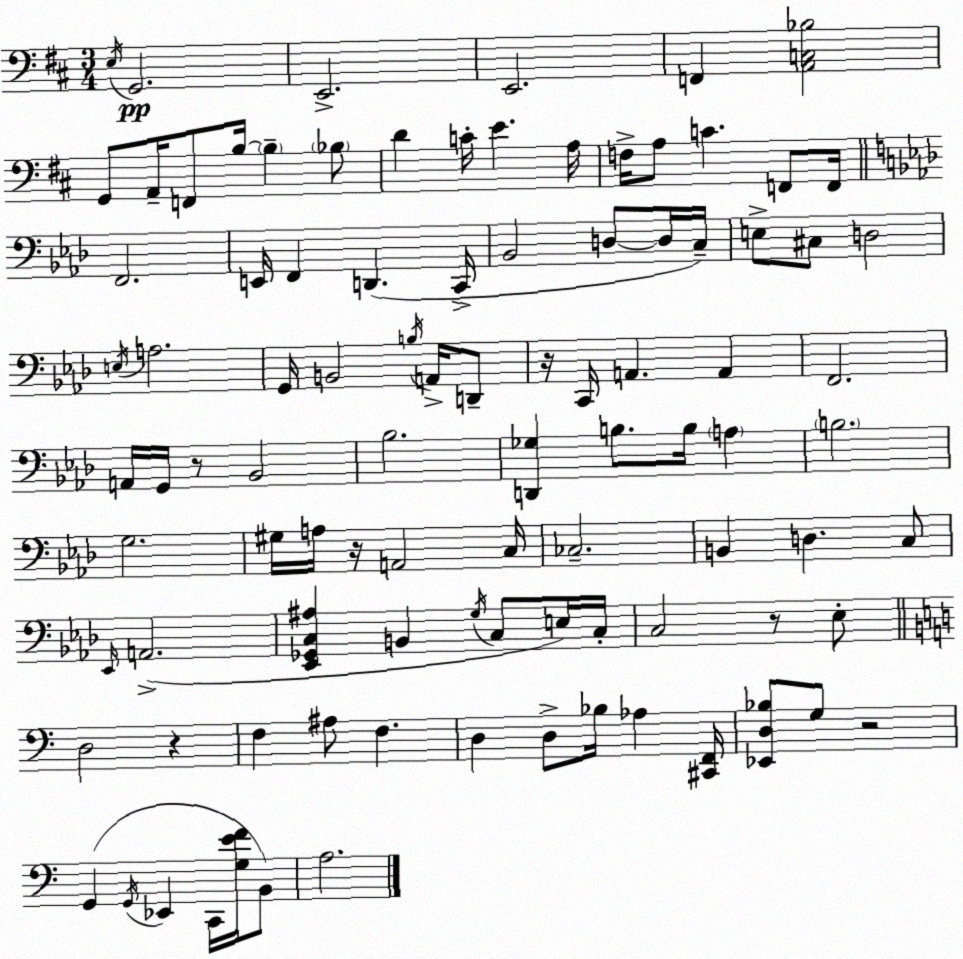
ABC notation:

X:1
T:
M:3/4
L:1/8
K:D clef=bass
{/E,/2} !pp!G,,6 | !accent!E,,6 | E,,6 | =F,,2 [A,,=C,_B,]4 |
G,, !tenuto!A,,/2 =F,, B,/2- !tenuto!B,2 _B, | D2 .=C/2 E3 A,/2 | !accent!=F,/2 A, =C3 =F,, =F,,/2 ||
K:Ab clef=bass
F,,6 | =E,,/2 F,,2 (=D,,3 !accent!C,,/2 | B,,4 =D,- =D,/2 !tenuto!C,/2) | !accent!=E, ^C, =D,4 |
{/=E,/2} =A,6 | G,,/2 =B,,4 {/=B,/2} !accent!=A,,/2 !tenuto!=D,, | z/2 C,,/2 =A,,3 =A,,2 | F,,6 |
=A,,/2 G,,/2 z B,,4 | B,6 | [=D,,_G,]2 =B,3/2 =B,/2 =A,2 | =B,6 |
G,6 | ^G,/2 =A,/2 z/2 =A,,4 C,/2 | !tenuto!_C,6 | =B,,2 =D,3 C, |
{E,,/2} (!accent!=A,,6 | [E,,_G,,C,^A,]2 =B,,2 {/=G,/2} C, =E,/2) .C,/2 | C,4 z .E, ||
K:C clef=bass
D,4 z2 | F,2 ^A, F,3 | D,2 !accent!D, _B,/2 _A,2 [^C,,F,,]/2 | [_E,,D,_B,] G, z4 |
(G,,2 {/G,,/2} _E,,2 C,,/2 [G,=EF]/2 B,,) | A,6 |]